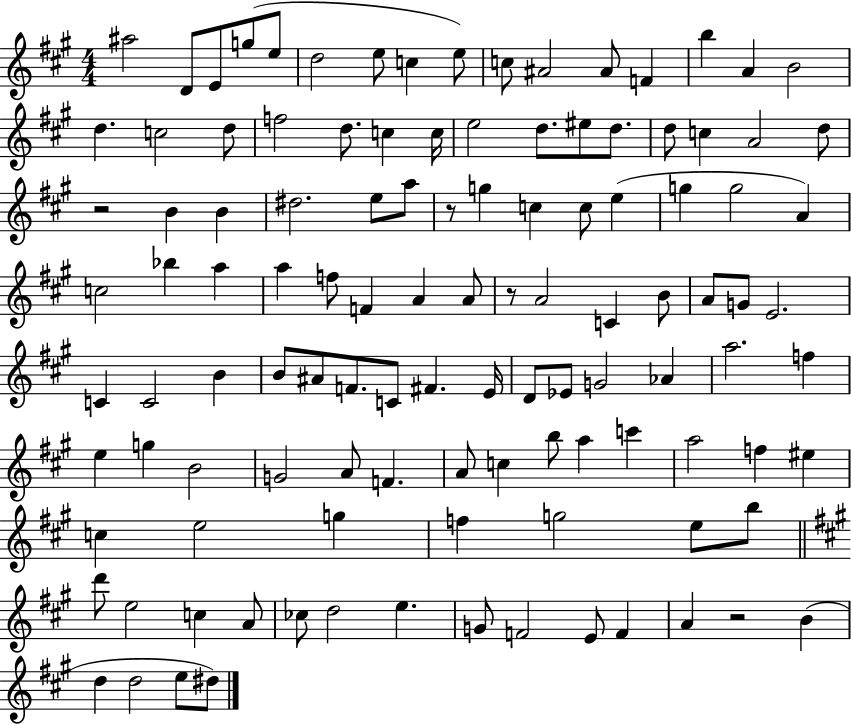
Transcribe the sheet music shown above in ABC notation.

X:1
T:
M:4/4
L:1/8
K:A
^a4 D E (=g e | d4 e =c2 e) | =c ^A4 ^A =F2 | b2 A2 B4 |
d3 =c4 d | =f4 d3/2 =c2 =c/2 | e4 d3/2 ^e d3/2 | d =c2 A4 d |
z4 B2 B2 | ^d6 e a | z =g2 =c2 =c (e2 | =g2 =g4 A2) |
=c4 _b2 a2 | a2 =f =F2 A2 A | z A4 =C2 B | A =G E6 |
=C2 =C4 B2 | B ^A =F3/2 =C ^F3 E/2 | D _E =G4 _A2 | a6 =f2 |
e2 =g2 B4 | =G4 A =F3 | A =c2 b a2 =c'2 | a4 =f2 ^e2 |
=c2 e4 =g2 | =f2 =g4 e b ||
K:A
d' e4 =c2 A | _c d4 e3 | =G =F4 E =F2 | A2 z4 (B2 |
d2 d4 e ^d) |]